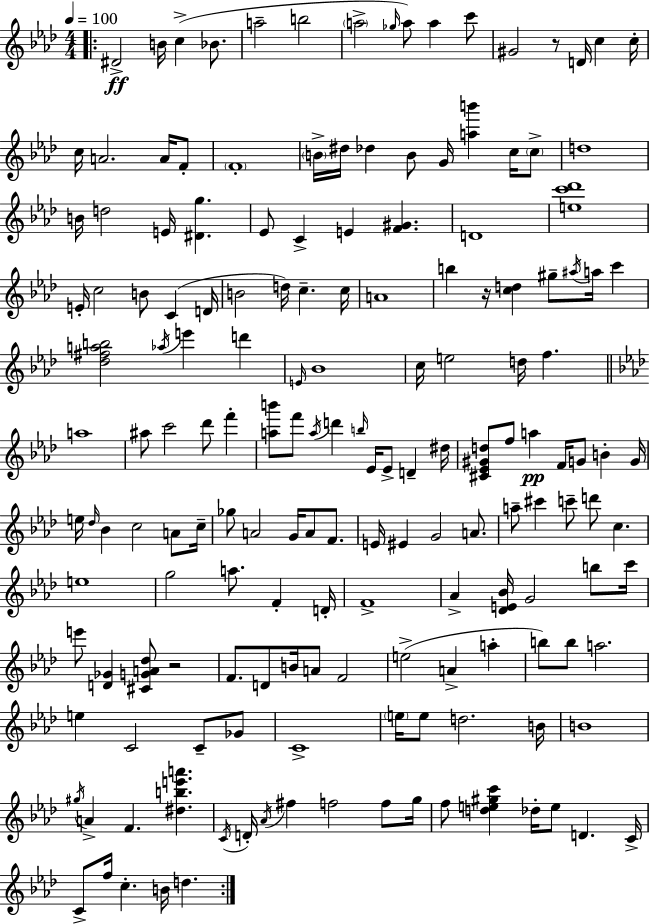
X:1
T:
M:4/4
L:1/8
Q:1/4=100
K:Ab
|: !ff!!accent!^D4 =B/2 (!accent!c2 _B3/2 | !tenuto!=a4 =b4 | !accent!=a4 {_g/2} =a) =a2 c' | ^G4 z =D/2 c2 .c/2 |
c/2 =A6 =A/2 .F | .F8 | !accent!=B/2 ^d/2 _d2 =B G/2 [=a=b']2 c/2 !accent!c | =d8 |
=B/2 =d4 =E/2 [^Dg]3 | E !accent!C2 =E2 [F^G]3 | =D8 | [=ec'd']8 |
.=E/2 c4 =B (C2 =D/2 | =B4 =d/2) !tenuto!c3 c/2 | =A8 | =b2 z/2 [c=d]2 !tenuto!^g {/^a/2} =a/2 c'2 |
[d^f=a=b]4 {/_a/2} =e'2 =d'2 | {=E/2} B8 | c/2 =e4 =d/2 f3 ||
K:Fm
=a8 | ^a c'4 d' .f'2 | [=a=b'] f' {/=a/2} =d'2 {=b/2} E/2 !accent!E !tenuto!=D2 ^d/2 | [^CE^G=d] f !pp!=a2 F/2 =G .=B2 =G/2 |
=e/2 {d/2} B2 c4 =A !tenuto!c/2 | _g =A4 =G/2 =A F3/2 | =E/2 ^E2 G4 =A3/2 | !tenuto!=a ^c'2 !tenuto!=c' =d' =c3 |
=e8 | g4 =a3/2 .F2 .=D/2 | !accent!F8 | !accent!A2 [D=EB]/2 G4 =b c'/2 |
=e' [=D_G]2 [^C=G=A_d] z4 | F3/2 =D =B/2 =A F4 | (!accent!=e4 !accent!=A2 .=a2 | =b) =b =a6 |
=e2 C4 !tenuto!C _G | !accent!C8 | =e/2 =e =d6 =B/2 | =B8 |
{/^g/2} !accent!=A2 F3 [^d=b=e'=a']3 | {/C/2} .=D/2 {/A/2} ^f2 =f4 =f g/2 | f [=d=e^gc']2 ._d/2 =e =D3 !accent!C/2 | !accent!C f/2 .c3 =B/2 =d3 :|